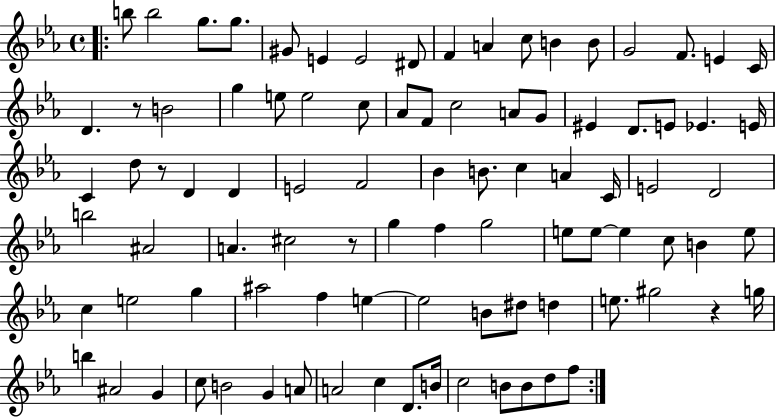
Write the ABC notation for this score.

X:1
T:
M:C
L:1/8
K:Eb
|: =b =b4 g3/2 g3/2 | ^G =E2 =E4 ^D | F2 =A2 c =B2 =B | G4 F3/2 =E2 C/2 |
D3 z =B4 | g2 =e =e4 c | A F c4 =A G | ^E2 D3/2 =E _E3 =E/2 |
C2 d z D2 D2 | =E4 F4 | B2 =B3/2 c2 =A2 C/2 | =E4 D4 |
=b4 ^A4 | =A3 ^c4 z | g2 f2 g4 | =e =e- =e2 c =B2 =e |
c2 =e4 g2 | ^a4 f2 =e2- | =e4 =B ^d =d2 | =e3/2 ^g4 z2 =g/2 |
=b2 ^A4 G2 | c =B4 G2 =A | =A4 c2 D3/2 =B/2 | c4 =B =B d f :|